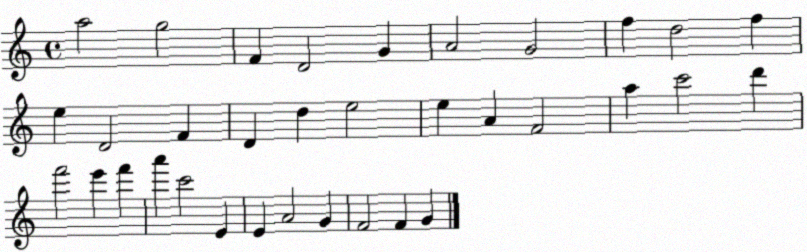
X:1
T:
M:C
L:1/8
K:C
a4 g4 | F2 D4 G2 | A4 G4 | f2 d4 f2 |
e2 D4 F2 | D2 d2 e4 | e2 A2 F4 | a2 c'4 d'2 |
f'4 e'2 f'2 | a'2 c'4 E2 | E2 A4 G2 | F4 F2 G2 |]